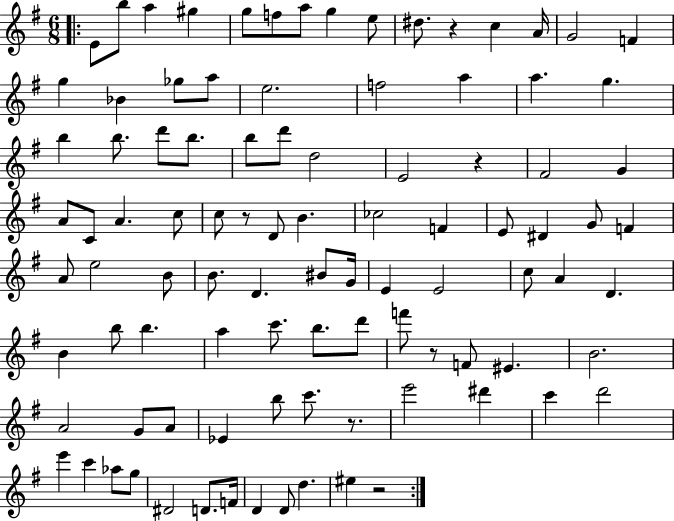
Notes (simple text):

E4/e B5/e A5/q G#5/q G5/e F5/e A5/e G5/q E5/e D#5/e. R/q C5/q A4/s G4/h F4/q G5/q Bb4/q Gb5/e A5/e E5/h. F5/h A5/q A5/q. G5/q. B5/q B5/e. D6/e B5/e. B5/e D6/e D5/h E4/h R/q F#4/h G4/q A4/e C4/e A4/q. C5/e C5/e R/e D4/e B4/q. Cb5/h F4/q E4/e D#4/q G4/e F4/q A4/e E5/h B4/e B4/e. D4/q. B#4/e G4/s E4/q E4/h C5/e A4/q D4/q. B4/q B5/e B5/q. A5/q C6/e. B5/e. D6/e F6/e R/e F4/e E#4/q. B4/h. A4/h G4/e A4/e Eb4/q B5/e C6/e. R/e. E6/h D#6/q C6/q D6/h E6/q C6/q Ab5/e G5/e D#4/h D4/e. F4/s D4/q D4/e D5/q. E#5/q R/h